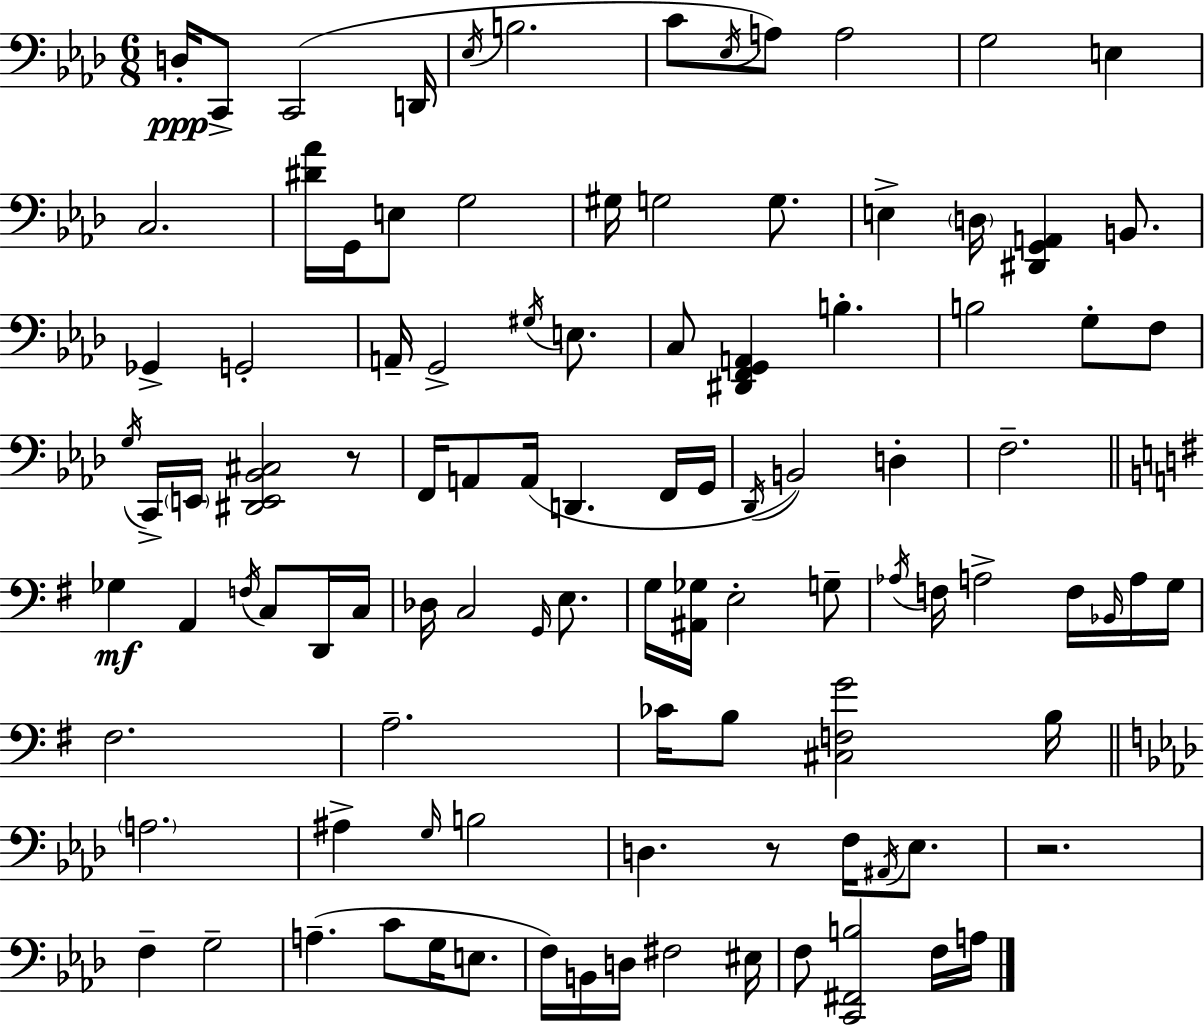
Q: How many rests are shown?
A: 3